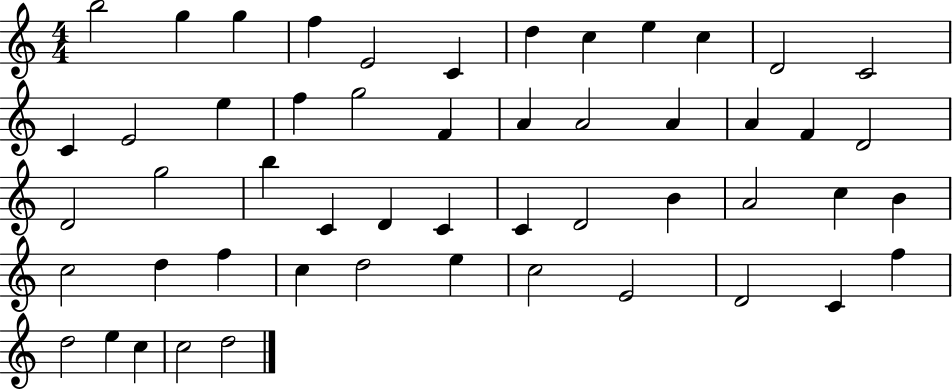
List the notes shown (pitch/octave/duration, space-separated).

B5/h G5/q G5/q F5/q E4/h C4/q D5/q C5/q E5/q C5/q D4/h C4/h C4/q E4/h E5/q F5/q G5/h F4/q A4/q A4/h A4/q A4/q F4/q D4/h D4/h G5/h B5/q C4/q D4/q C4/q C4/q D4/h B4/q A4/h C5/q B4/q C5/h D5/q F5/q C5/q D5/h E5/q C5/h E4/h D4/h C4/q F5/q D5/h E5/q C5/q C5/h D5/h